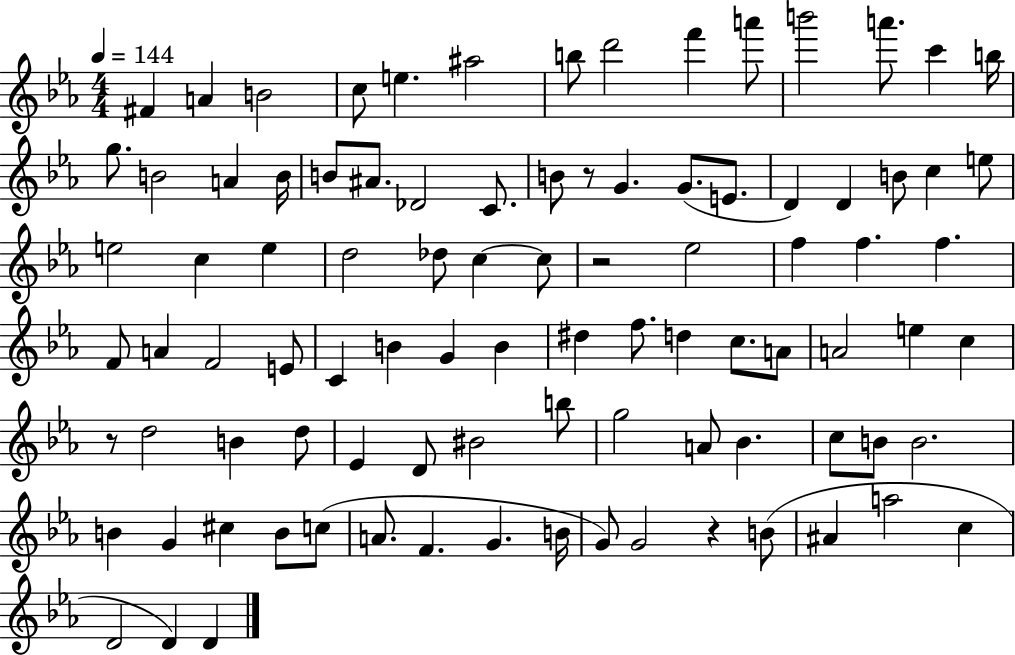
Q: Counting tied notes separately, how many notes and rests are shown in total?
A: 93